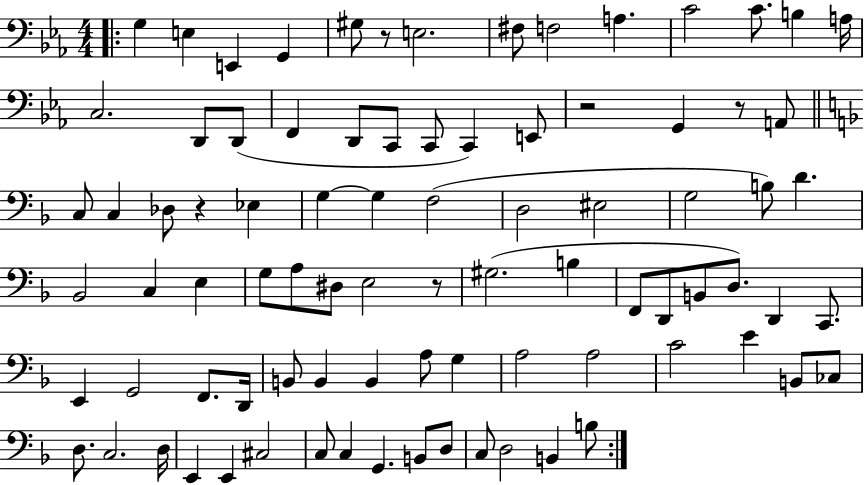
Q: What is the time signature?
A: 4/4